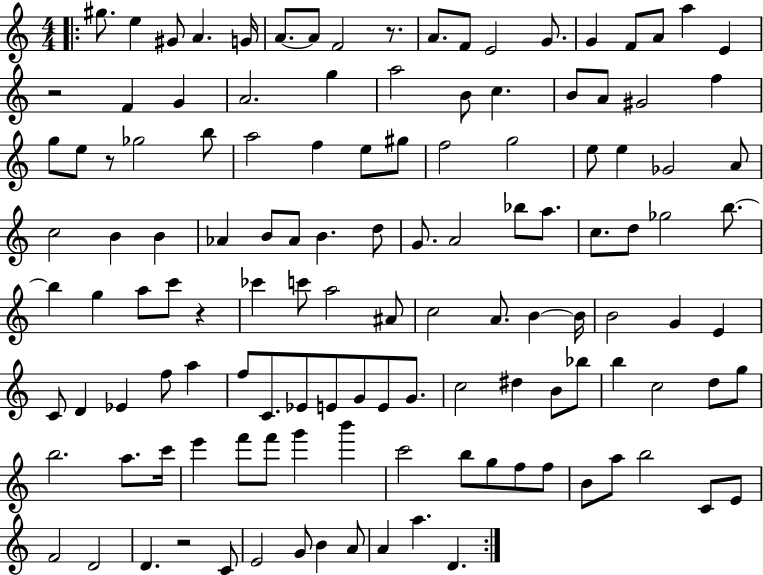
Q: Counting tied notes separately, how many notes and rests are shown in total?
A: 127